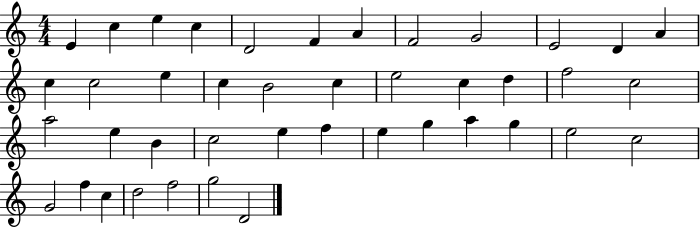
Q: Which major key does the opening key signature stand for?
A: C major